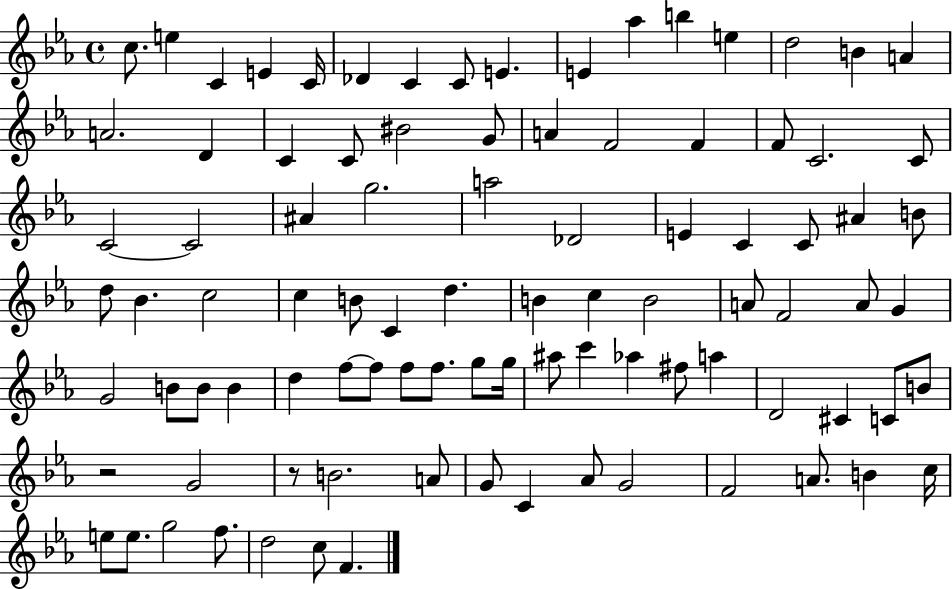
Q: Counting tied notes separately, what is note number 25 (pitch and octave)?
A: F4